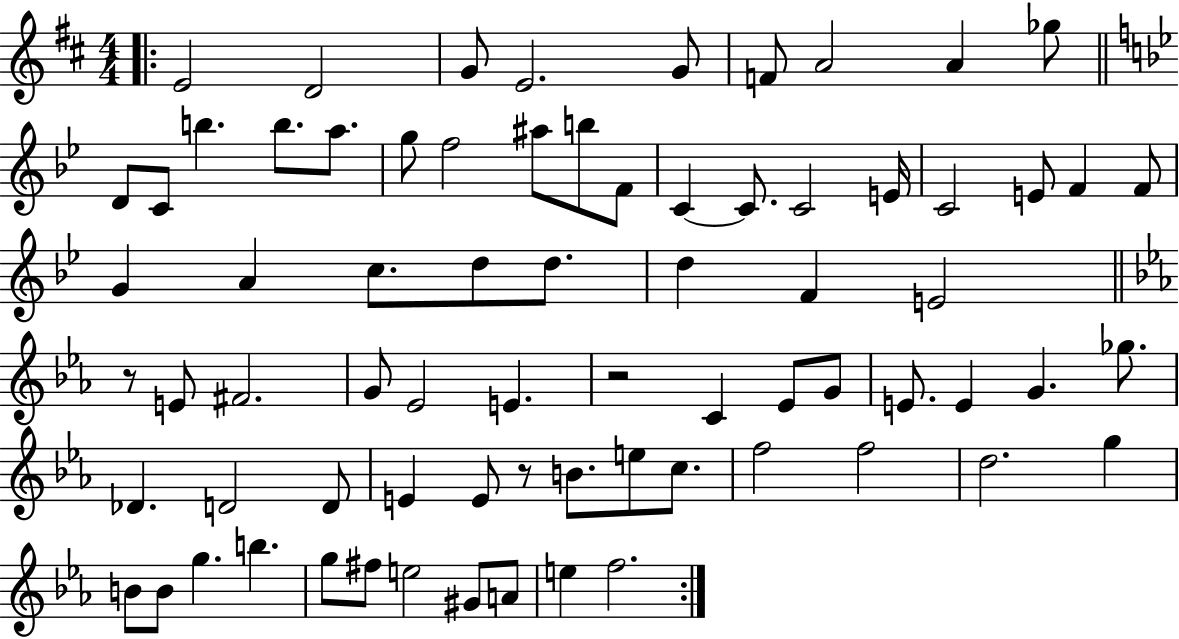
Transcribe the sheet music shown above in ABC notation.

X:1
T:
M:4/4
L:1/8
K:D
|: E4 D4 | G E6 G | =F A4 A2 _g ||
K:Gm
D C =b3 =b3/2 a3/2 | g f4 ^a =b F | C2- C3/2 C4 =E/2 | C4 =E F2 F |
G2 A2 c3/2 d d3/2 | d2 F2 =E4 ||
K:Eb
z =E ^F6 | G E4 =E3 | z4 C2 E G | =E3/2 =E2 G3 _g3/2 |
_D3 =D4 =D | =E2 =E z =B3/2 =e c3/2 | f4 f4 | d6 g2 |
=B =B g3 =b3 | g ^f =e4 ^G =A | =e2 f6 :|